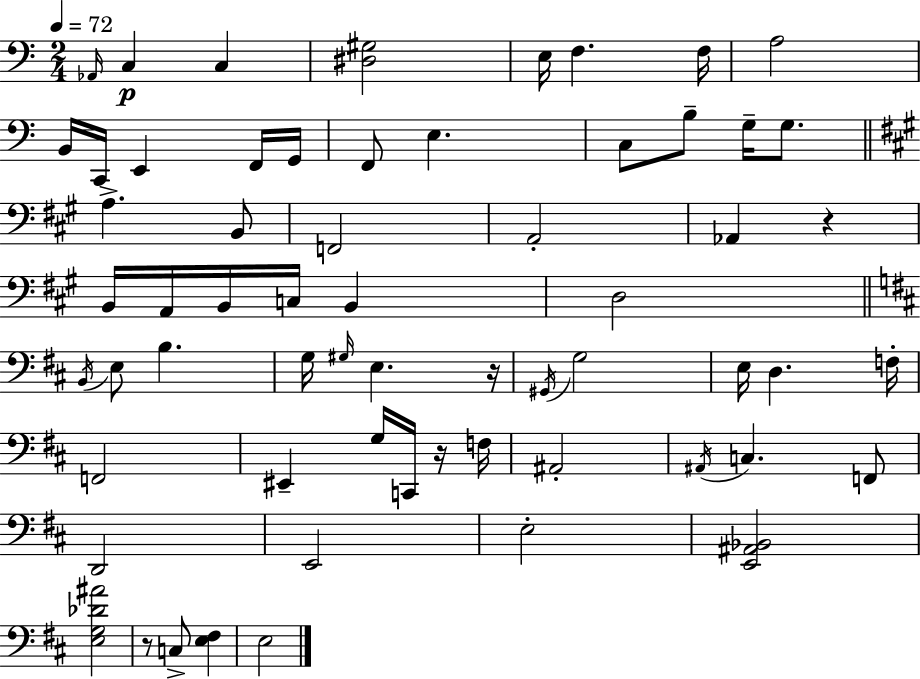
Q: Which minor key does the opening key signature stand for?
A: A minor